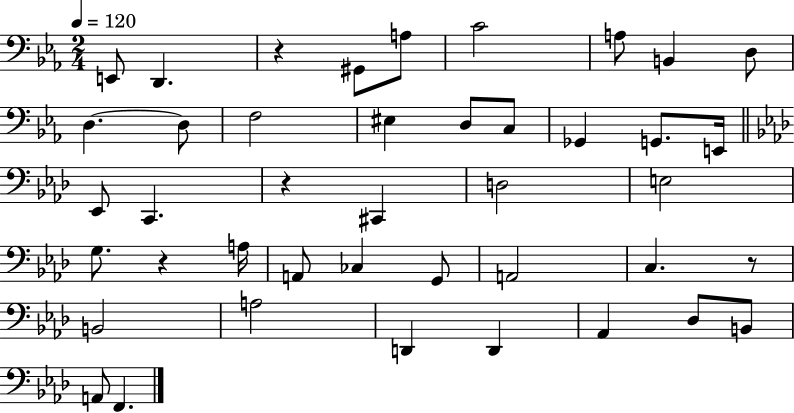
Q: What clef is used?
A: bass